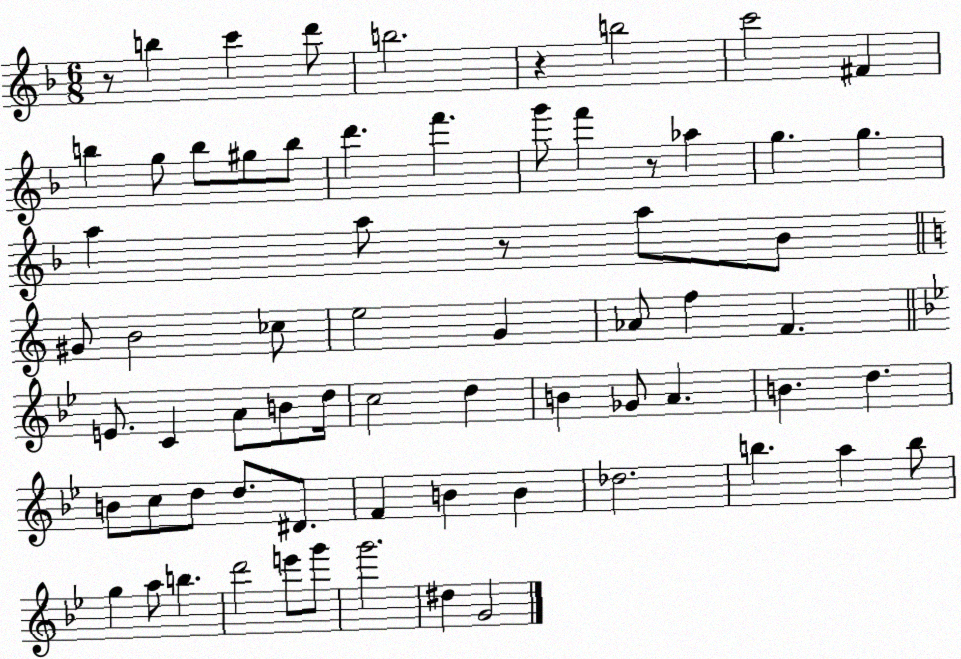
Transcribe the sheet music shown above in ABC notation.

X:1
T:
M:6/8
L:1/8
K:F
z =b2 c'2 d' | =b6 | z2 =b4 | c'4 ^F2 |
=b2 g =b ^g =b | d'3 f'3 | g' f'2 z _a2 | g3 g3 |
a2 a z a B ||
K:C
^G B4 _c | e4 G2 | _A f2 F3 ||
K:Bb
=E3/2 C2 A =B d/2 | c4 d2 | =B2 _G A3 | =B3 d3 |
=B c d d3/2 ^D3/2 | F2 =B2 =B2 | _d6 | =b3 a2 =b |
g2 a =b3 | d'4 =e' g' | g'6 | ^d2 G4 |]